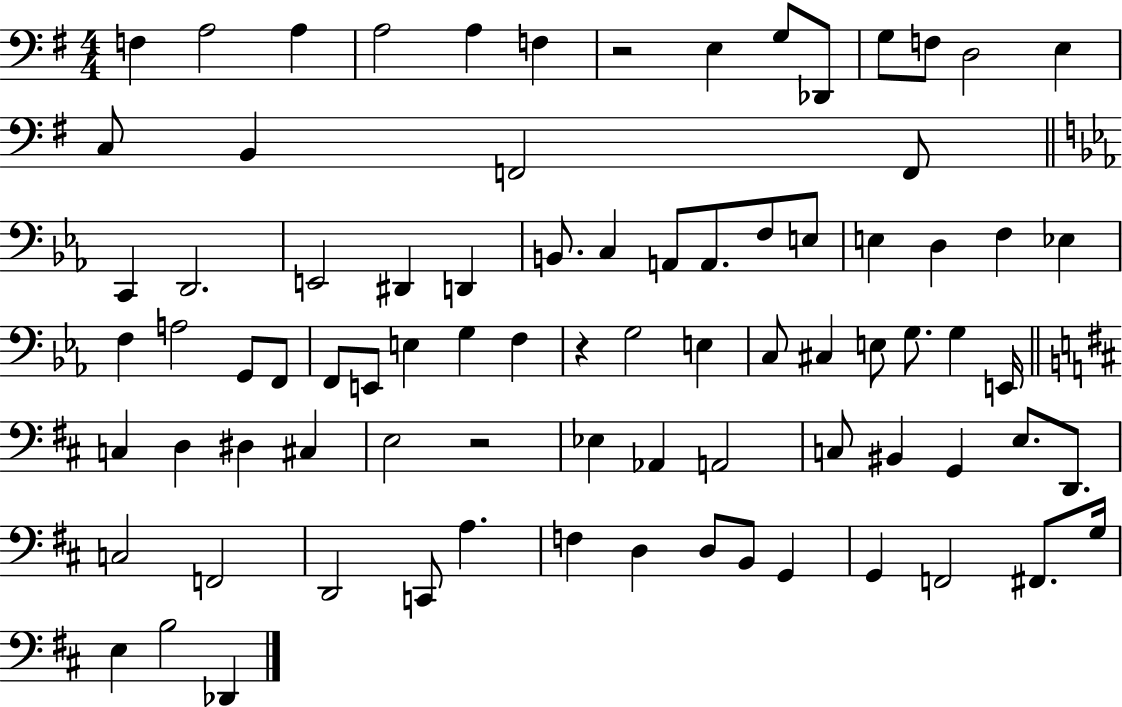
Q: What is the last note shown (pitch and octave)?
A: Db2